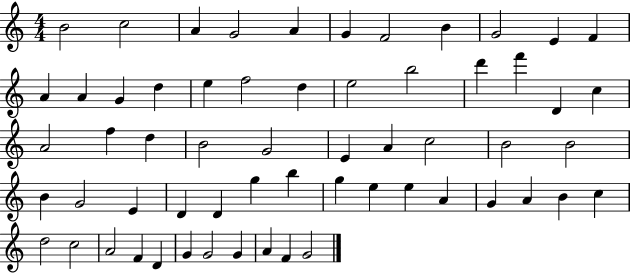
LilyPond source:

{
  \clef treble
  \numericTimeSignature
  \time 4/4
  \key c \major
  b'2 c''2 | a'4 g'2 a'4 | g'4 f'2 b'4 | g'2 e'4 f'4 | \break a'4 a'4 g'4 d''4 | e''4 f''2 d''4 | e''2 b''2 | d'''4 f'''4 d'4 c''4 | \break a'2 f''4 d''4 | b'2 g'2 | e'4 a'4 c''2 | b'2 b'2 | \break b'4 g'2 e'4 | d'4 d'4 g''4 b''4 | g''4 e''4 e''4 a'4 | g'4 a'4 b'4 c''4 | \break d''2 c''2 | a'2 f'4 d'4 | g'4 g'2 g'4 | a'4 f'4 g'2 | \break \bar "|."
}